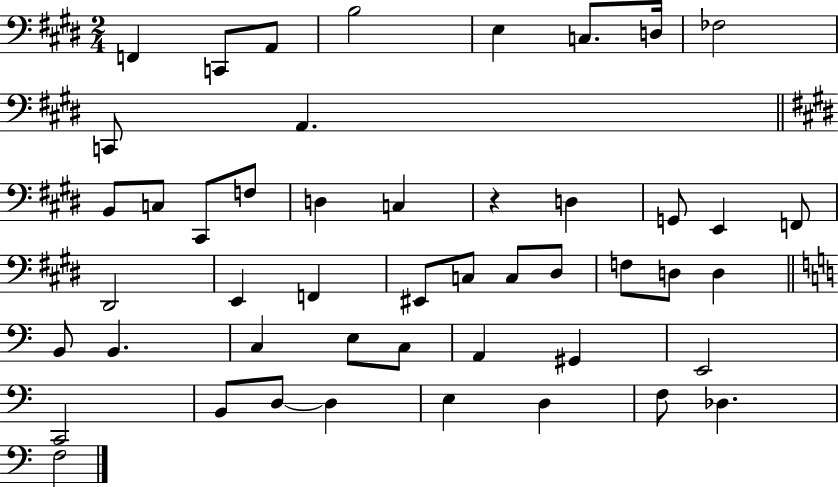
F2/q C2/e A2/e B3/h E3/q C3/e. D3/s Fb3/h C2/e A2/q. B2/e C3/e C#2/e F3/e D3/q C3/q R/q D3/q G2/e E2/q F2/e D#2/h E2/q F2/q E#2/e C3/e C3/e D#3/e F3/e D3/e D3/q B2/e B2/q. C3/q E3/e C3/e A2/q G#2/q E2/h C2/h B2/e D3/e D3/q E3/q D3/q F3/e Db3/q. F3/h